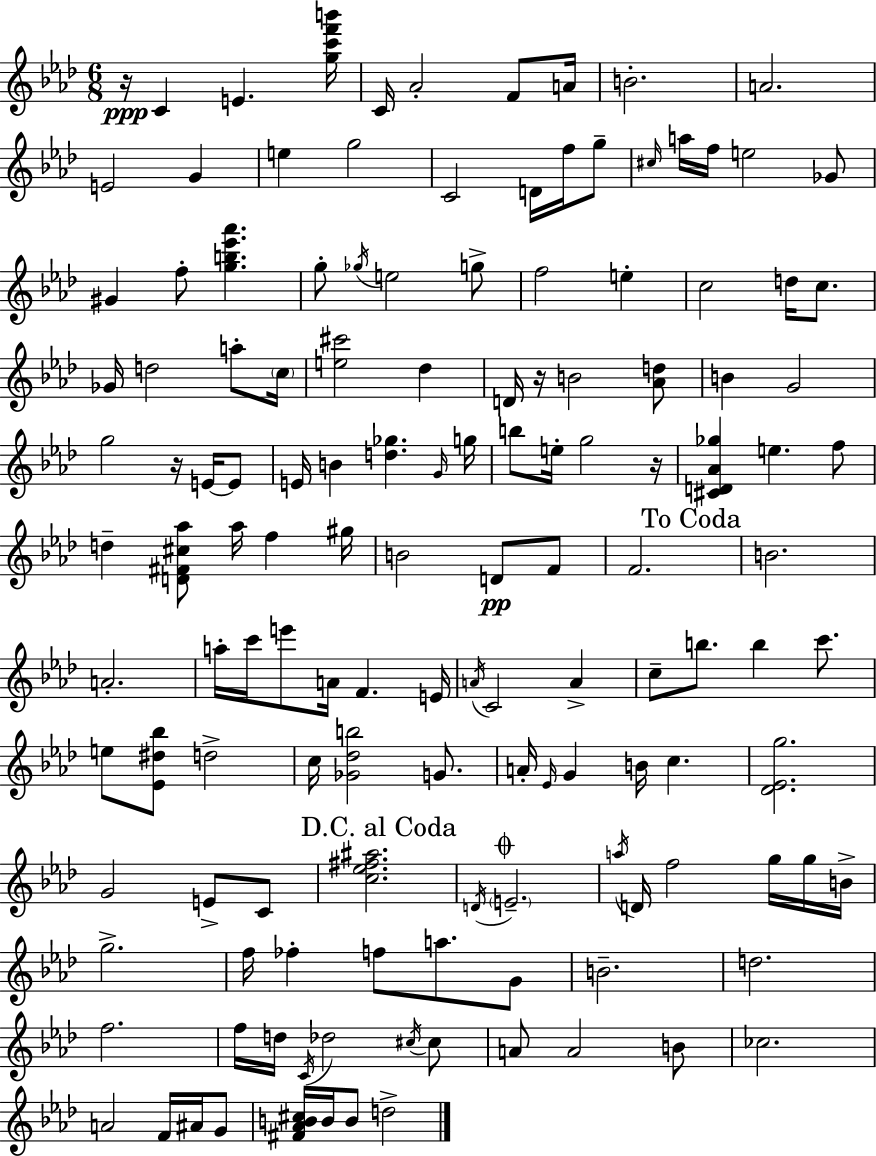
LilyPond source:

{
  \clef treble
  \numericTimeSignature
  \time 6/8
  \key f \minor
  r16\ppp c'4 e'4. <g'' c''' f''' b'''>16 | c'16 aes'2-. f'8 a'16 | b'2.-. | a'2. | \break e'2 g'4 | e''4 g''2 | c'2 d'16 f''16 g''8-- | \grace { cis''16 } a''16 f''16 e''2 ges'8 | \break gis'4 f''8-. <g'' b'' ees''' aes'''>4. | g''8-. \acciaccatura { ges''16 } e''2 g''8-> | f''2 e''4-. | c''2 d''16 c''8. | \break ges'16 d''2 a''8-. \parenthesize c''16 | <e'' cis'''>2 des''4 | d'16 r16 b'2 <aes' d''>8 | b'4 g'2 | \break g''2 r16 e'16~ e'8 | e'16 b'4 <d'' ges''>4. \grace { g'16 } g''16 | b''8 e''16-. g''2 r16 | <cis' d' aes' ges''>4 e''4. f''8 | \break d''4-- <d' fis' cis'' aes''>8 aes''16 f''4 gis''16 | b'2 d'8\pp f'8 | f'2. | \once \override Score.RehearsalMark.break-visibility = #begin-of-line-invisible \once \override Score.RehearsalMark.self-alignment-X = #RIGHT \mark "To Coda" b'2. | \break a'2.-. | a''16-. c'''16 e'''8 a'16 f'4. e'16 | \acciaccatura { a'16 } c'2 a'4-> | c''8-- b''8. b''4 c'''8. | \break e''8 <ees' dis'' bes''>8 d''2-> | c''16 <ges' des'' b''>2 g'8. | a'16-. \grace { ees'16 } g'4 b'16 c''4. | <des' ees' g''>2. | \break g'2 e'8-> c'8 | <c'' ees'' fis'' ais''>2. | \once \override Score.RehearsalMark.break-visibility = #begin-of-line-invisible \once \override Score.RehearsalMark.self-alignment-X = #RIGHT \mark "D.C. al Coda" \acciaccatura { d'16 } <>^\markup { \musicglyph "scripts.coda" } \parenthesize e'2.-- | \acciaccatura { a''16 } d'16 f''2 g''16 g''16 b'16-> | \break g''2.-> | f''16 fes''4-. f''8 a''8. g'8 | b'2.-- | d''2. | \break f''2. | f''16 d''16 \acciaccatura { c'16 } des''2 \acciaccatura { cis''16 } cis''8 | a'8 a'2 b'8 | ces''2. | \break a'2 f'16 ais'16 g'8 | <fis' aes' b' cis''>16 b'16 b'8 d''2-> | \bar "|."
}